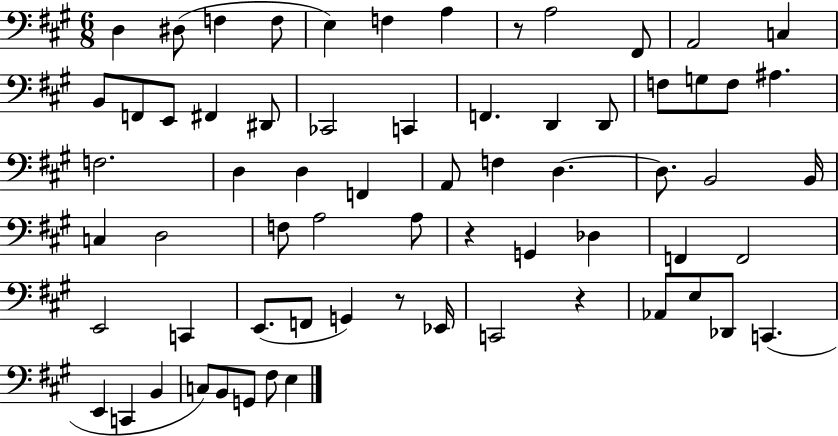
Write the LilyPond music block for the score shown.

{
  \clef bass
  \numericTimeSignature
  \time 6/8
  \key a \major
  d4 dis8( f4 f8 | e4) f4 a4 | r8 a2 fis,8 | a,2 c4 | \break b,8 f,8 e,8 fis,4 dis,8 | ces,2 c,4 | f,4. d,4 d,8 | f8 g8 f8 ais4. | \break f2. | d4 d4 f,4 | a,8 f4 d4.~ | d8. b,2 b,16 | \break c4 d2 | f8 a2 a8 | r4 g,4 des4 | f,4 f,2 | \break e,2 c,4 | e,8.( f,8 g,4) r8 ees,16 | c,2 r4 | aes,8 e8 des,8 c,4.( | \break e,4 c,4 b,4 | c8) b,8 g,8 fis8 e4 | \bar "|."
}